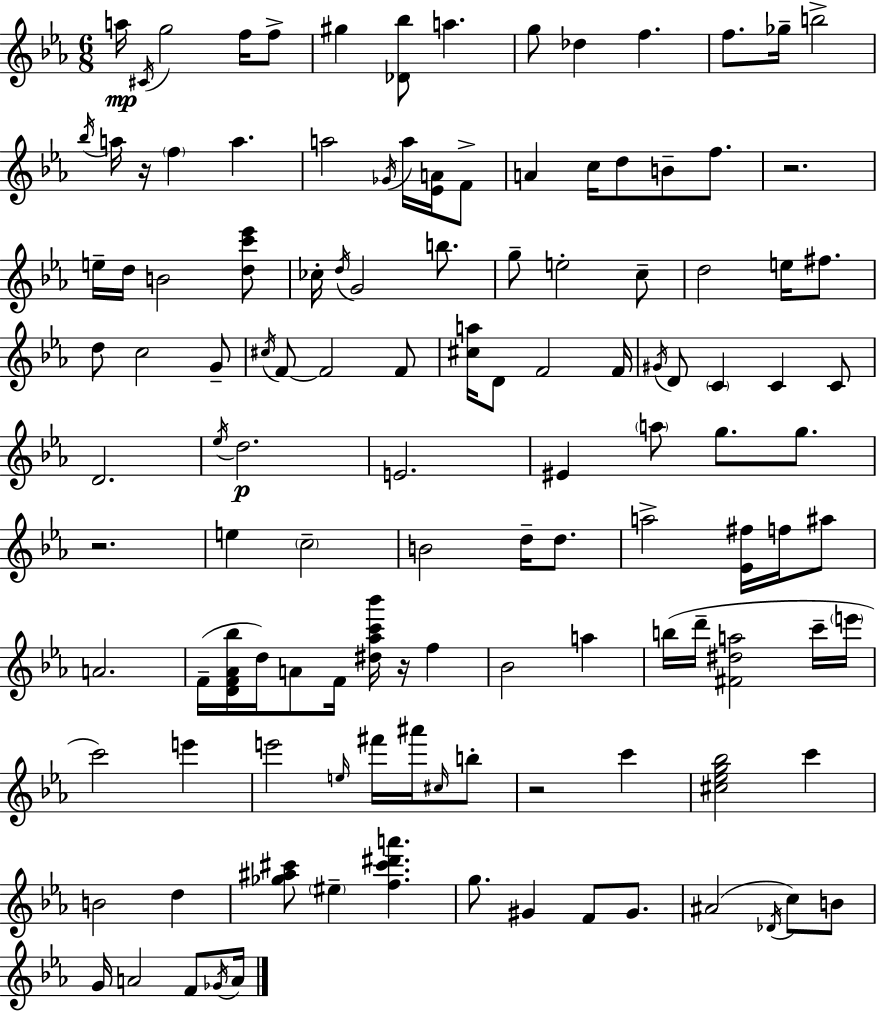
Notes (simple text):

A5/s {C#4/s} G5/h F5/s F5/e G#5/q [Db4,Bb5]/e A5/q. G5/e Db5/q F5/q. F5/e. Gb5/s B5/h {Bb5/s} A5/s R/s F5/q A5/q. A5/h {Gb4/s} A5/s [Eb4,A4]/s F4/e A4/q C5/s D5/e B4/e F5/e. R/h. E5/s D5/s B4/h [D5,C6,Eb6]/e Cb5/s {D5/s} G4/h B5/e. G5/e E5/h C5/e D5/h E5/s F#5/e. D5/e C5/h G4/e {C#5/s} F4/e F4/h F4/e [C#5,A5]/s D4/e F4/h F4/s {G#4/s} D4/e C4/q C4/q C4/e D4/h. {Eb5/s} D5/h. E4/h. E#4/q A5/e G5/e. G5/e. R/h. E5/q C5/h B4/h D5/s D5/e. A5/h [Eb4,F#5]/s F5/s A#5/e A4/h. F4/s [D4,F4,Ab4,Bb5]/s D5/s A4/e F4/s [D#5,Ab5,C6,Bb6]/s R/s F5/q Bb4/h A5/q B5/s D6/s [F#4,D#5,A5]/h C6/s E6/s C6/h E6/q E6/h {E5/s} F#6/s A#6/s {C#5/s} B5/e R/h C6/q [C#5,Eb5,G5,Bb5]/h C6/q B4/h D5/q [Gb5,A#5,C#6]/e E#5/q [F5,C#6,D#6,A6]/q. G5/e. G#4/q F4/e G#4/e. A#4/h {Db4/s} C5/e B4/e G4/s A4/h F4/e {Gb4/s} A4/s